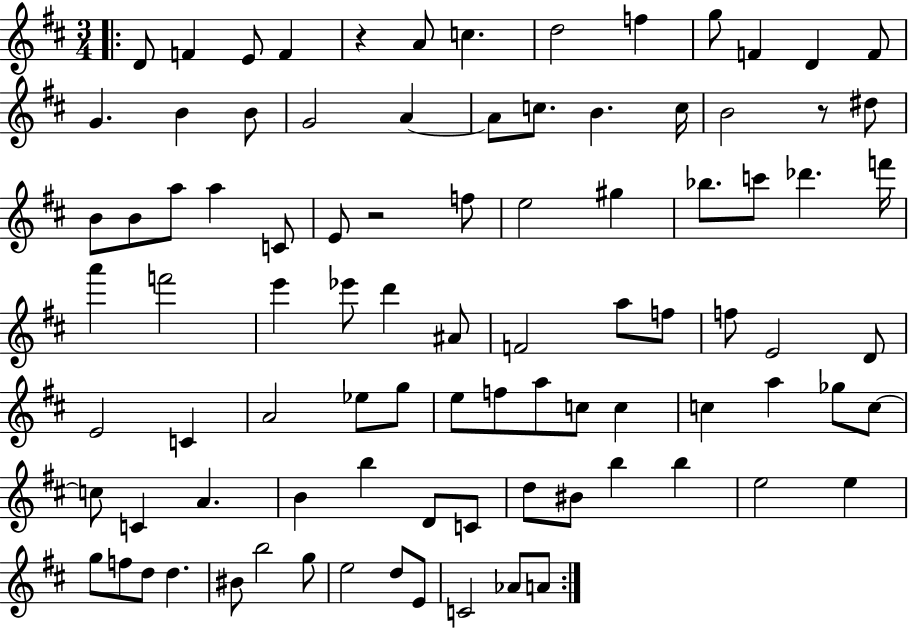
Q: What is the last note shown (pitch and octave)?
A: A4